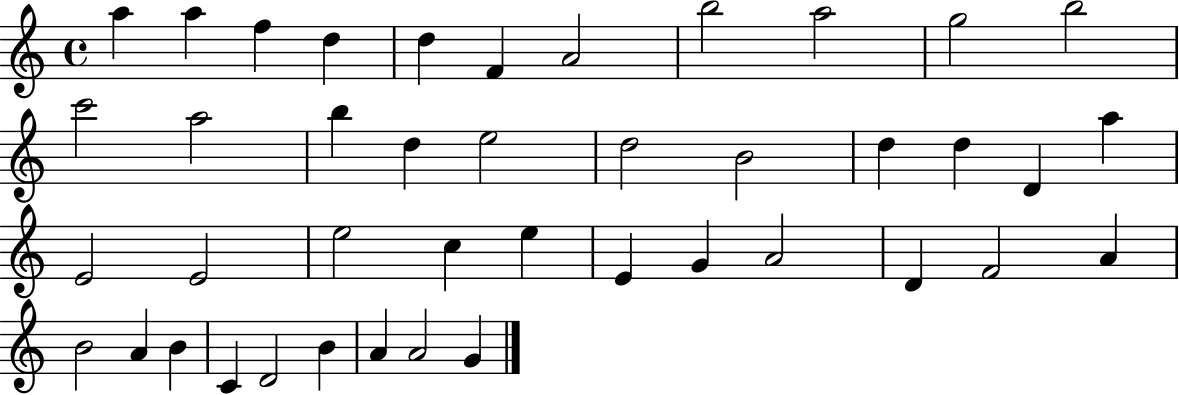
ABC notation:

X:1
T:
M:C
L:1/8
K:C
a2 a2 f2 d2 | d2 F2 A4 | b4 a4 | g4 b4 |
c'4 a4 | b2 d2 e4 | d4 B4 | d2 d2 D2 a2 |
E4 E4 | e4 c2 e2 | E2 G2 A4 | D2 F4 A2 |
B4 A2 B2 | C2 D4 B2 | A2 A4 G2 |]